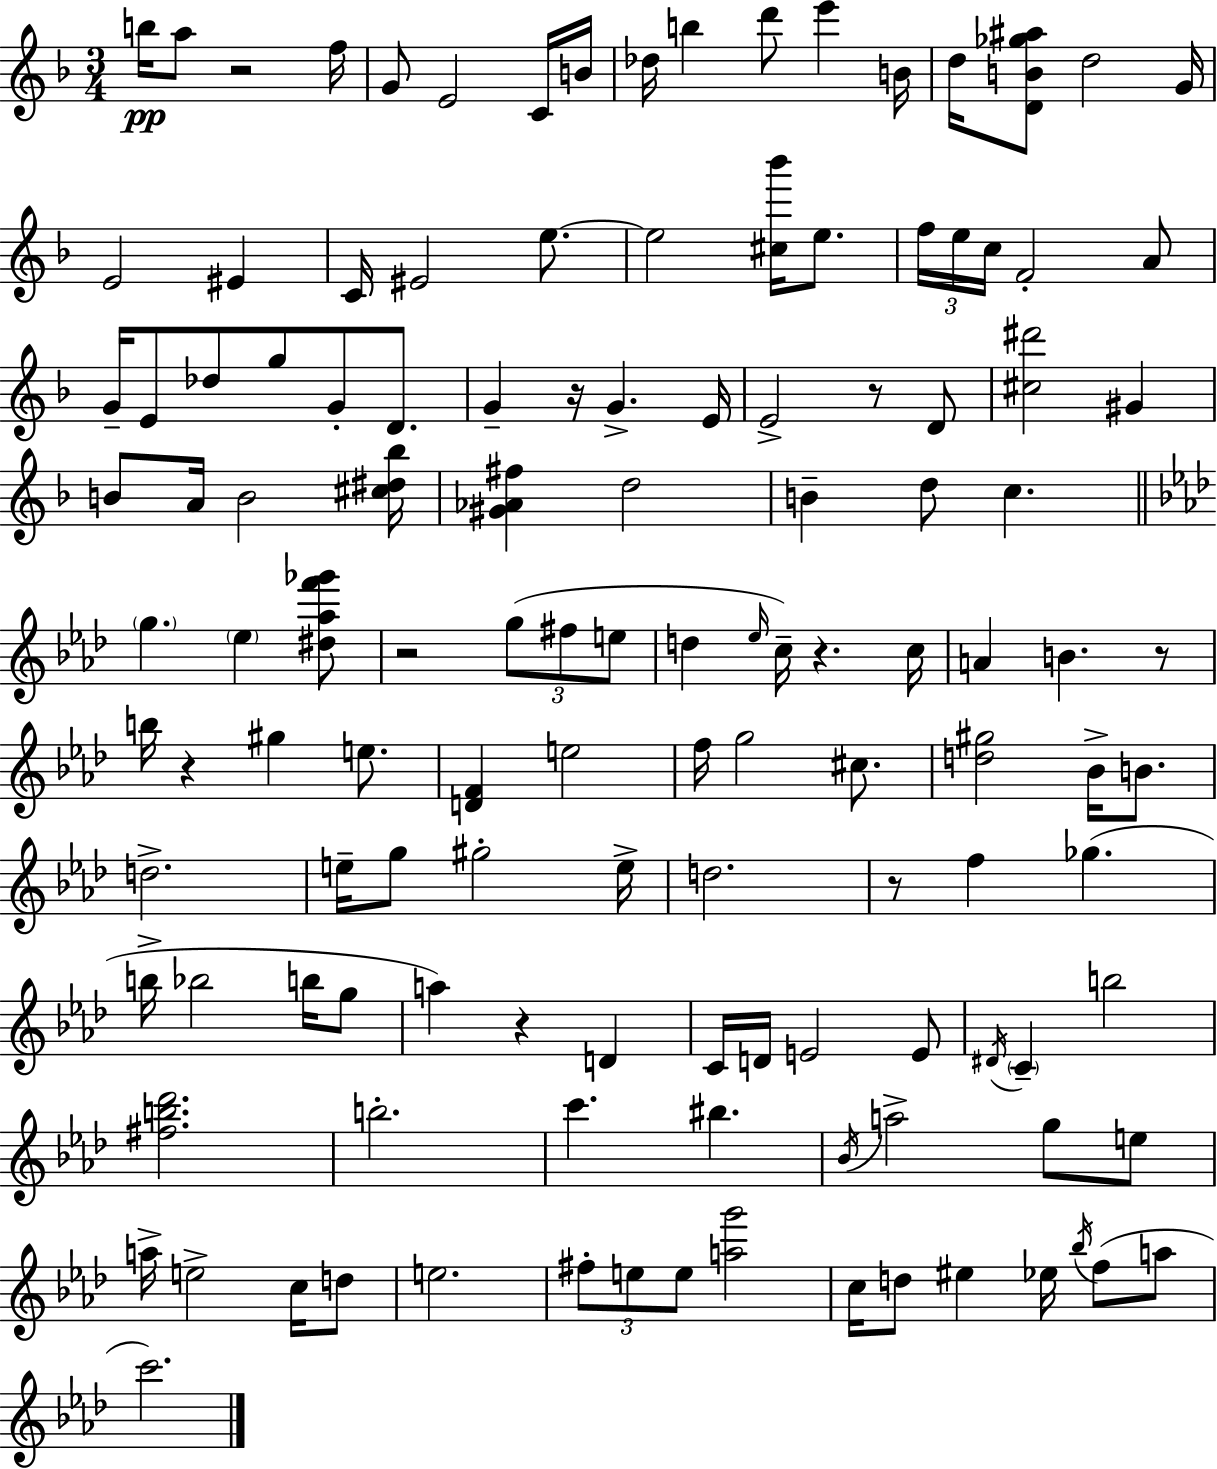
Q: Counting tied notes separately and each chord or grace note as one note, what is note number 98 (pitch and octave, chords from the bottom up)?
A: C6